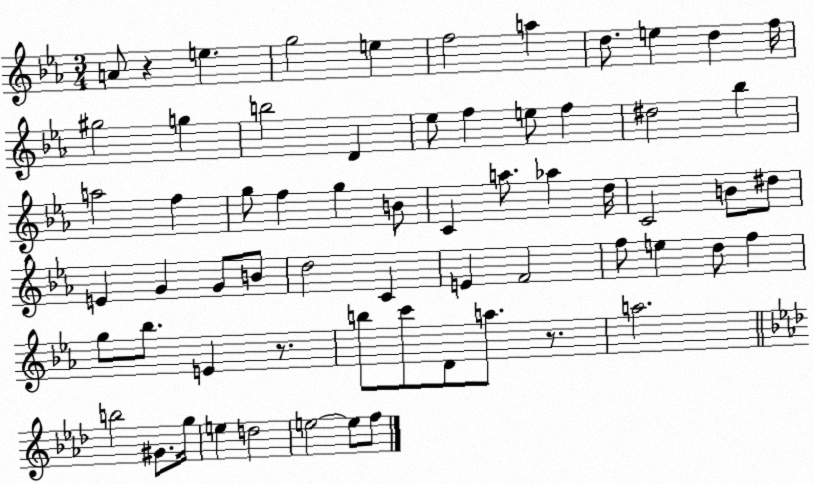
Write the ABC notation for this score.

X:1
T:
M:3/4
L:1/8
K:Eb
=A z2 =e3 | g4 =e2 | f4 =a2 | d3/2 =e2 d2 f/2 |
^g4 =g2 | =b4 D2 | e f2 =e f2 | ^d4 b2 |
=a4 f2 | g f2 g2 =B | C2 =a3/2 _a2 d/2 | C4 =B ^d |
=E2 G2 G =B | d4 C2 | =E2 F4 | f =e2 d f2 |
g b3/2 =E2 z3/2 | =b c' D =a3/2 z3/2 | =a6 ||
K:Ab
=b4 ^G3/2 =g/2 | =e2 =d4 | =e4- =e f |]